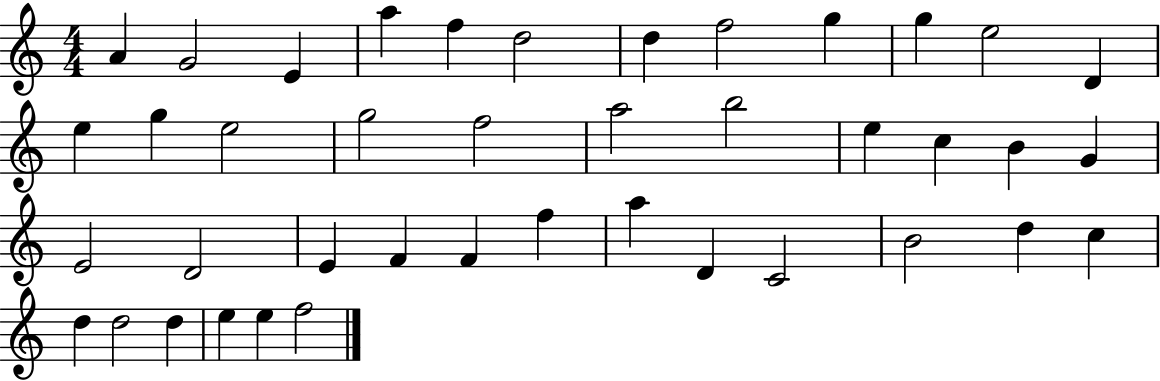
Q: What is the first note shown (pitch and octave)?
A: A4